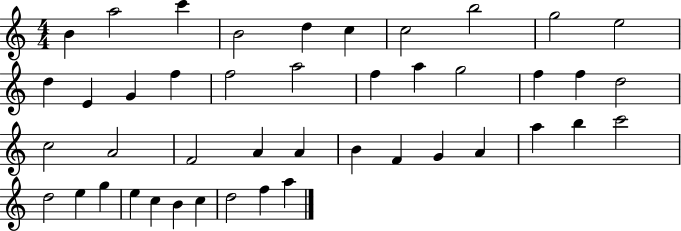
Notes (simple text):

B4/q A5/h C6/q B4/h D5/q C5/q C5/h B5/h G5/h E5/h D5/q E4/q G4/q F5/q F5/h A5/h F5/q A5/q G5/h F5/q F5/q D5/h C5/h A4/h F4/h A4/q A4/q B4/q F4/q G4/q A4/q A5/q B5/q C6/h D5/h E5/q G5/q E5/q C5/q B4/q C5/q D5/h F5/q A5/q